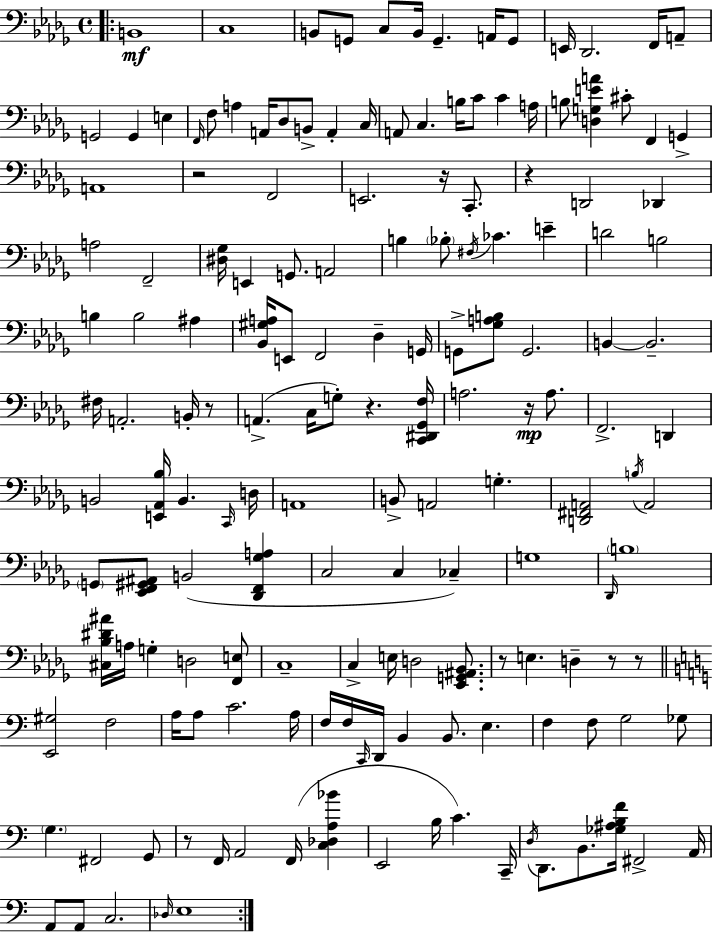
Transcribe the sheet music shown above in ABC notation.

X:1
T:
M:C
L:1/8
K:Bbm clef=bass
|: !mf!=B,,8 | C,8 | =B,, =G,, C, =B,,/2 !tenuto!=G,,3 =A,,/2 =G,, | =E,,/2 D,,6 F,,/2 !tenuto!=A,, |
=G,,4 =G,,2 =E,2 | {F,,/2} F, =A,2 =A,,/2 D, !accent!=B,, .=A,,2 C,/2 | =A,, C,3 =B,/2 C C2 =A,/2 | =B, [=D,=G,=E=A]2 .^C F,,2 !accent!=G,,2 |
=A,,8 | z4 F,,4 | =E,,6 z/2 .C,,3/2 | z2 =D,,4 _D,,2 |
=A,4 !tenuto!F,,4 | [^D,G,]/2 =E,,2 =G,,3/2 =A,,4 | =B,2 ._B, {/^F,/2} _C3 !tenuto!=E2 | =D4 =B,4 |
=B,2 =B,4 ^A,2 | [B,,^G,=A,]/2 =E,, F,,4 !tenuto!D,2 =G,,/2 | !accent!=G,, [_G,=A,=B,] =G,,6 | =B,,2- !tenuto!=B,,6 |
^F,/2 .=A,,6 .=B,,/2 z | (!accent!=A,,3 C,/2 .=G,) z3 [C,,^D,,_G,,F,]/2 | =A,6 !mp!z/2 =A,3/2 | !accent!F,,6 =D,,2 |
=B,,4 [=E,,A,,_B,]/2 =B,,3 {C,,/2} =D,/2 | =A,,8 | !accent!=B,, =A,,4 .=G,3 | [=D,,^F,,=A,,]4 {/=B,/2} =A,,4 |
=G,, [E,,F,,^G,,^A,,] (=B,,4 [D,,F,,_G,=A,]2 | C,4 C,2 !tenuto!_C,2) | =G,8 | {D,,/2} =B,8 |
[^C,B,^D^A]/2 =A,/2 .=G,2 =D,4 [F,,=E,] | !tenuto!C,8 | !accent!C,2 =E,/2 =D,4 [_E,,=G,,^A,,B,,]3/2 | z =E,3 !tenuto!=D,2 z z ||
K:Am clef=bass
[E,,^G,]4 F,4 | A,/2 A, C6 A,/2 | F,/2 F,/2 {C,,/2} D,,/2 B,,2 B,,3/2 E,3 | F,2 F, G,4 _G, |
G,3 ^F,,4 G,, | z F,,/2 A,,4 (F,,/2 [C,_D,A,_B]2 | E,,4 B,/2 C3) !tenuto!C,,/2 | {/D,/2} D,,3/2 B,,3/2 [_G,^A,B,F]/2 !accent!^F,,4 =A,,/2 |
A,, A,, C,6 | {_D,/2} E,8 :|